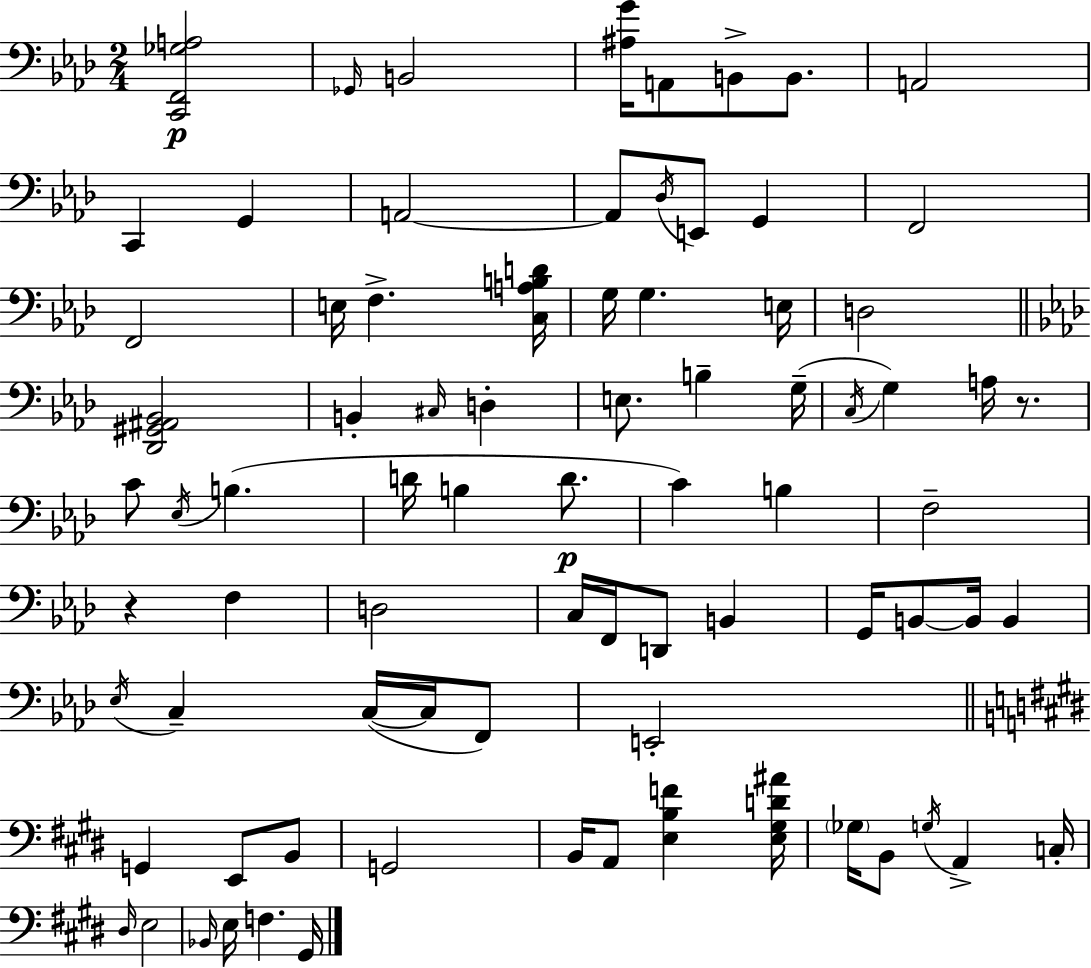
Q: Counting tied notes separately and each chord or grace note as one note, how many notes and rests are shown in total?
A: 80